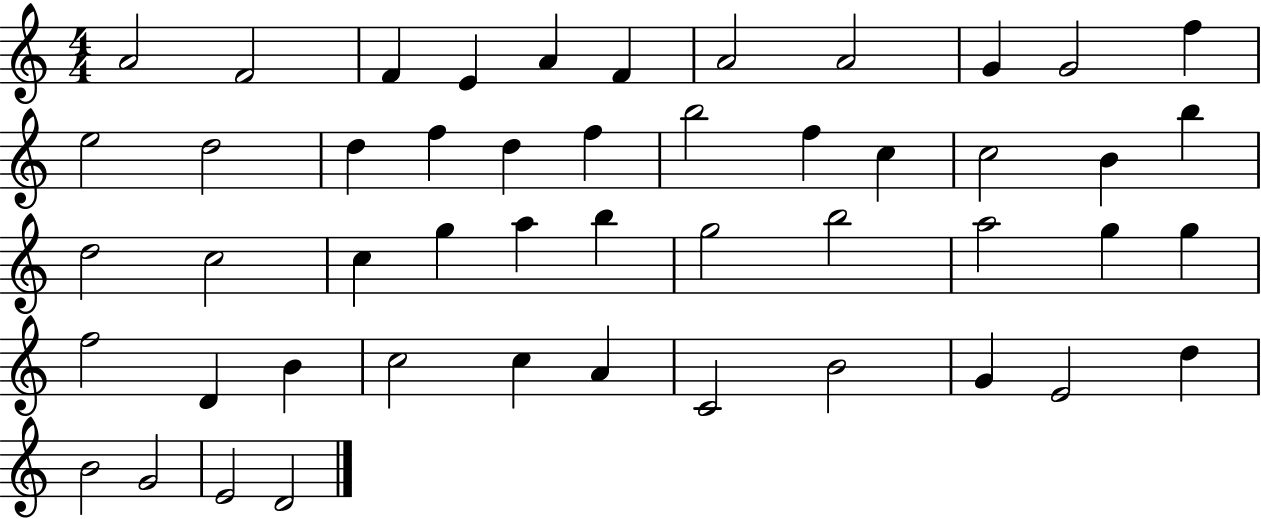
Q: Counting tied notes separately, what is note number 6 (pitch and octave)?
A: F4